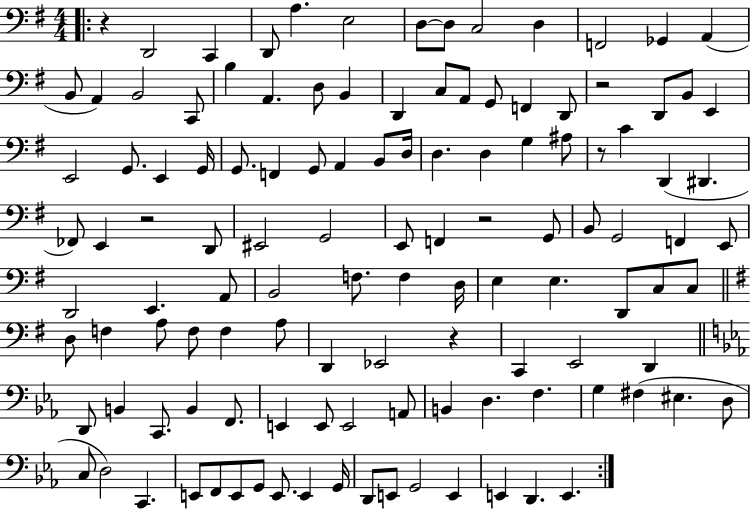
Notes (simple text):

R/q D2/h C2/q D2/e A3/q. E3/h D3/e D3/e C3/h D3/q F2/h Gb2/q A2/q B2/e A2/q B2/h C2/e B3/q A2/q. D3/e B2/q D2/q C3/e A2/e G2/e F2/q D2/e R/h D2/e B2/e E2/q E2/h G2/e. E2/q G2/s G2/e. F2/q G2/e A2/q B2/e D3/s D3/q. D3/q G3/q A#3/e R/e C4/q D2/q D#2/q. Fb2/e E2/q R/h D2/e E#2/h G2/h E2/e F2/q R/h G2/e B2/e G2/h F2/q E2/e D2/h E2/q. A2/e B2/h F3/e. F3/q D3/s E3/q E3/q. D2/e C3/e C3/e D3/e F3/q A3/e F3/e F3/q A3/e D2/q Eb2/h R/q C2/q E2/h D2/q D2/e B2/q C2/e. B2/q F2/e. E2/q E2/e E2/h A2/e B2/q D3/q. F3/q. G3/q F#3/q E#3/q. D3/e C3/e D3/h C2/q. E2/e F2/e E2/e G2/e E2/e. E2/q G2/s D2/e E2/e G2/h E2/q E2/q D2/q. E2/q.